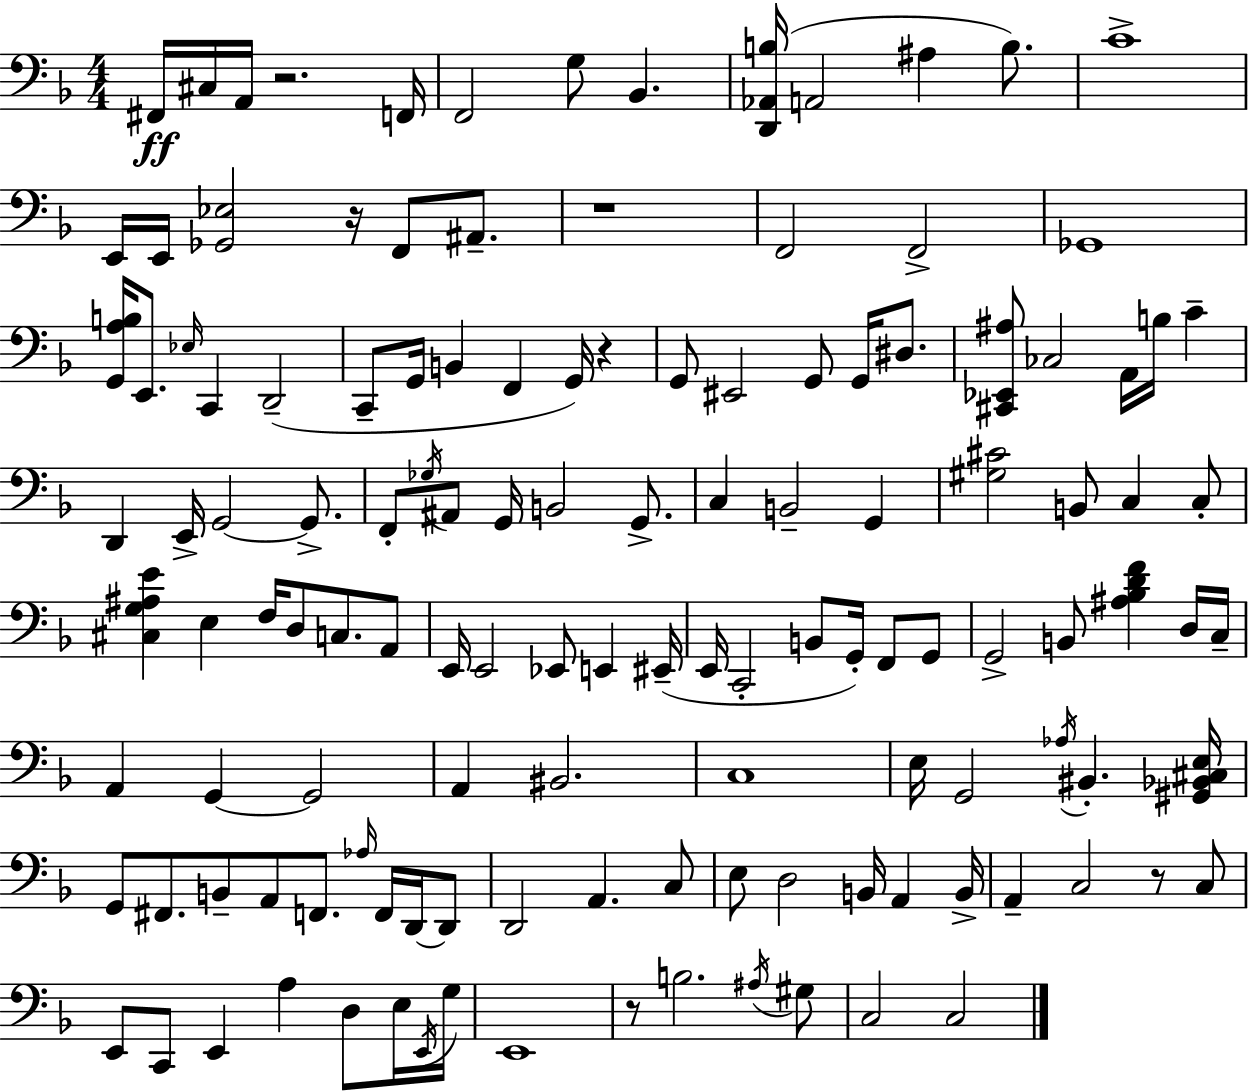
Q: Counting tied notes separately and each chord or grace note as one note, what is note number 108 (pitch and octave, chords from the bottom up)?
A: A2